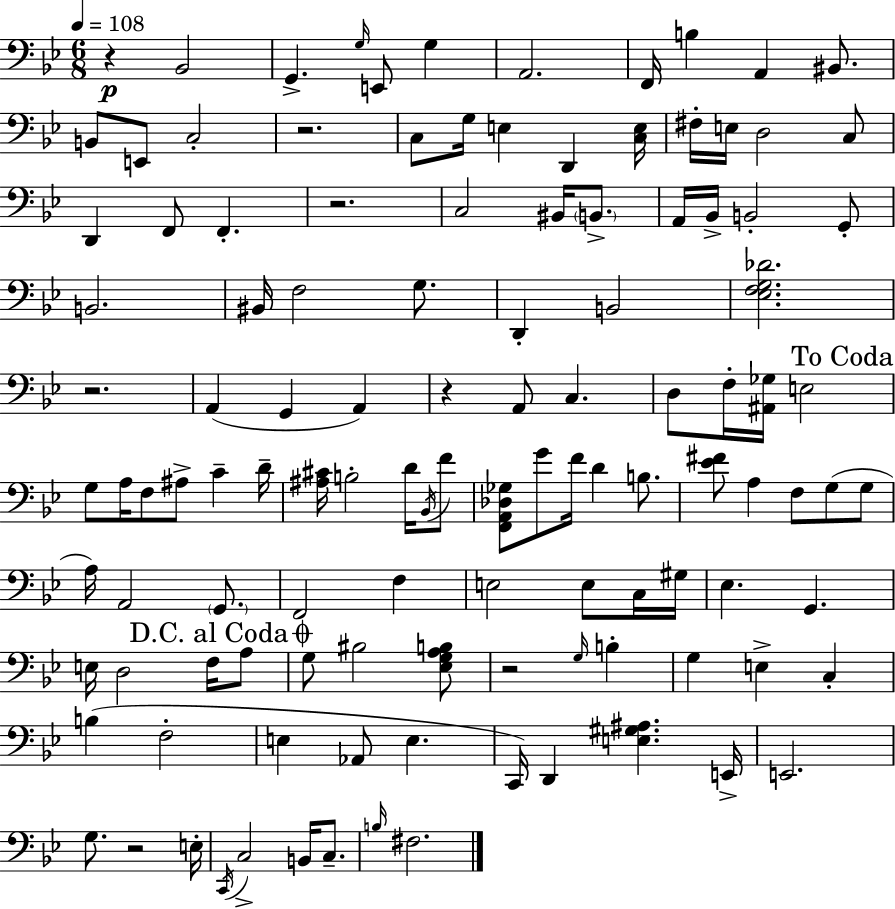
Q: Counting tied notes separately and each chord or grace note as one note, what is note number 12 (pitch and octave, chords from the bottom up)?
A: E2